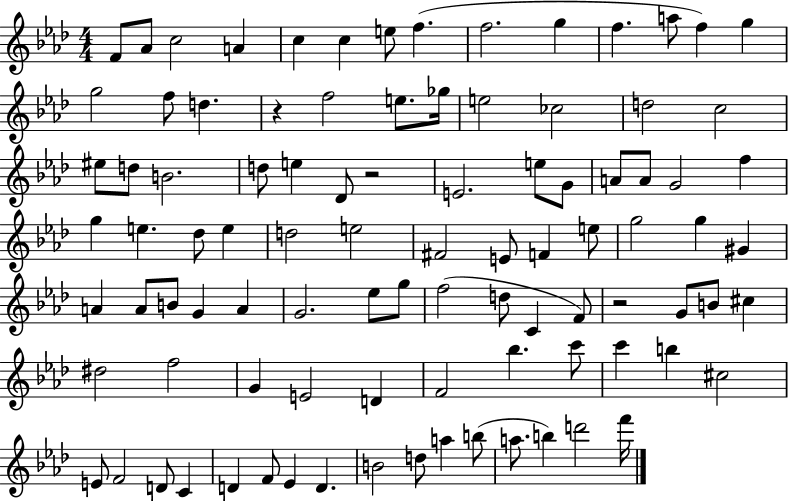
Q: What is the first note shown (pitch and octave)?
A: F4